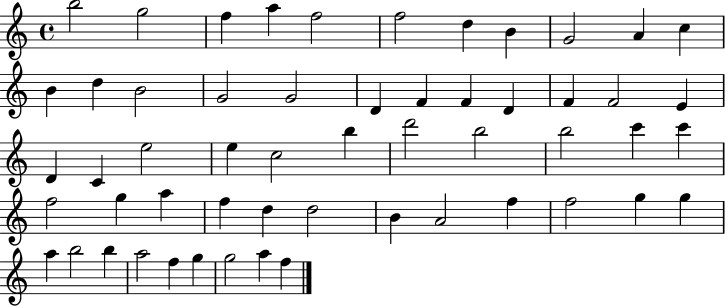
{
  \clef treble
  \time 4/4
  \defaultTimeSignature
  \key c \major
  b''2 g''2 | f''4 a''4 f''2 | f''2 d''4 b'4 | g'2 a'4 c''4 | \break b'4 d''4 b'2 | g'2 g'2 | d'4 f'4 f'4 d'4 | f'4 f'2 e'4 | \break d'4 c'4 e''2 | e''4 c''2 b''4 | d'''2 b''2 | b''2 c'''4 c'''4 | \break f''2 g''4 a''4 | f''4 d''4 d''2 | b'4 a'2 f''4 | f''2 g''4 g''4 | \break a''4 b''2 b''4 | a''2 f''4 g''4 | g''2 a''4 f''4 | \bar "|."
}